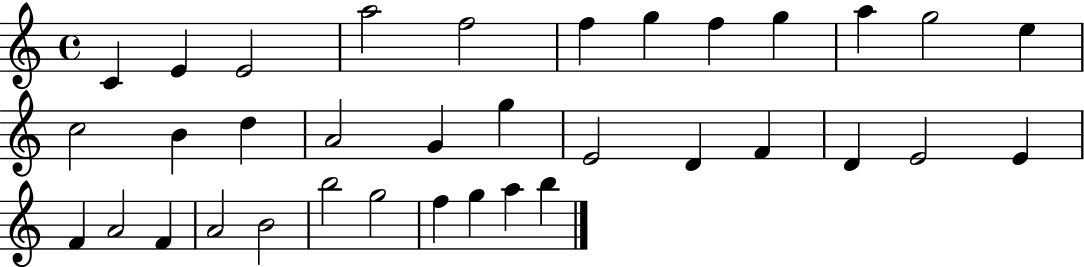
X:1
T:
M:C
L:1/8
K:C
C2 E2 E4 | a4 f4 | f2 g2 f2 g2 | a2 g4 e2 |
c4 B2 d2 | A4 G2 g2 | E4 D2 F2 | D2 E4 E2 |
F2 A4 F2 | A4 B4 | b4 g4 | f2 g2 a2 b2 |]